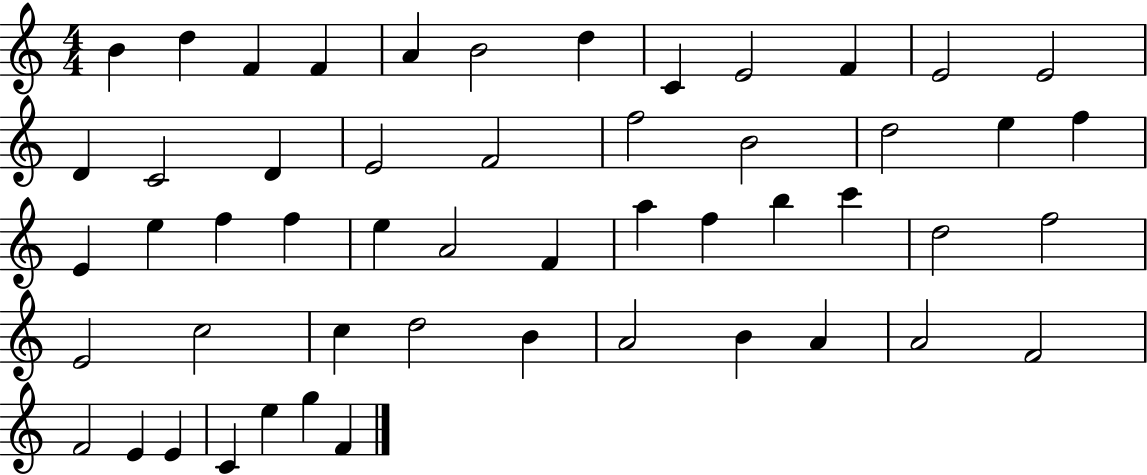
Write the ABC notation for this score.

X:1
T:
M:4/4
L:1/8
K:C
B2 d2 F2 F2 | A2 B4 d2 | C2 E4 F2 | E4 E4 |
D2 C4 D2 | E4 F4 | f4 B4 | d4 e2 f2 |
E2 e2 f2 f2 | e2 A4 F2 | a2 f2 b2 c'2 | d4 f4 |
E4 c4 | c2 d4 B2 | A4 B2 A2 | A4 F4 |
F4 E2 E2 | C2 e2 g2 F2 |]